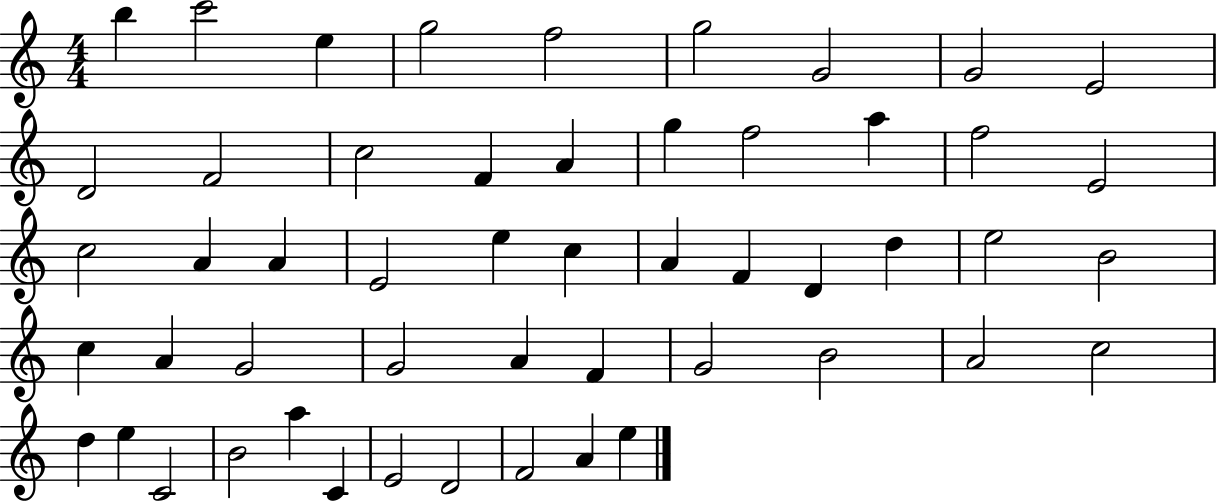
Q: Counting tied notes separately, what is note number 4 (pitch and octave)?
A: G5